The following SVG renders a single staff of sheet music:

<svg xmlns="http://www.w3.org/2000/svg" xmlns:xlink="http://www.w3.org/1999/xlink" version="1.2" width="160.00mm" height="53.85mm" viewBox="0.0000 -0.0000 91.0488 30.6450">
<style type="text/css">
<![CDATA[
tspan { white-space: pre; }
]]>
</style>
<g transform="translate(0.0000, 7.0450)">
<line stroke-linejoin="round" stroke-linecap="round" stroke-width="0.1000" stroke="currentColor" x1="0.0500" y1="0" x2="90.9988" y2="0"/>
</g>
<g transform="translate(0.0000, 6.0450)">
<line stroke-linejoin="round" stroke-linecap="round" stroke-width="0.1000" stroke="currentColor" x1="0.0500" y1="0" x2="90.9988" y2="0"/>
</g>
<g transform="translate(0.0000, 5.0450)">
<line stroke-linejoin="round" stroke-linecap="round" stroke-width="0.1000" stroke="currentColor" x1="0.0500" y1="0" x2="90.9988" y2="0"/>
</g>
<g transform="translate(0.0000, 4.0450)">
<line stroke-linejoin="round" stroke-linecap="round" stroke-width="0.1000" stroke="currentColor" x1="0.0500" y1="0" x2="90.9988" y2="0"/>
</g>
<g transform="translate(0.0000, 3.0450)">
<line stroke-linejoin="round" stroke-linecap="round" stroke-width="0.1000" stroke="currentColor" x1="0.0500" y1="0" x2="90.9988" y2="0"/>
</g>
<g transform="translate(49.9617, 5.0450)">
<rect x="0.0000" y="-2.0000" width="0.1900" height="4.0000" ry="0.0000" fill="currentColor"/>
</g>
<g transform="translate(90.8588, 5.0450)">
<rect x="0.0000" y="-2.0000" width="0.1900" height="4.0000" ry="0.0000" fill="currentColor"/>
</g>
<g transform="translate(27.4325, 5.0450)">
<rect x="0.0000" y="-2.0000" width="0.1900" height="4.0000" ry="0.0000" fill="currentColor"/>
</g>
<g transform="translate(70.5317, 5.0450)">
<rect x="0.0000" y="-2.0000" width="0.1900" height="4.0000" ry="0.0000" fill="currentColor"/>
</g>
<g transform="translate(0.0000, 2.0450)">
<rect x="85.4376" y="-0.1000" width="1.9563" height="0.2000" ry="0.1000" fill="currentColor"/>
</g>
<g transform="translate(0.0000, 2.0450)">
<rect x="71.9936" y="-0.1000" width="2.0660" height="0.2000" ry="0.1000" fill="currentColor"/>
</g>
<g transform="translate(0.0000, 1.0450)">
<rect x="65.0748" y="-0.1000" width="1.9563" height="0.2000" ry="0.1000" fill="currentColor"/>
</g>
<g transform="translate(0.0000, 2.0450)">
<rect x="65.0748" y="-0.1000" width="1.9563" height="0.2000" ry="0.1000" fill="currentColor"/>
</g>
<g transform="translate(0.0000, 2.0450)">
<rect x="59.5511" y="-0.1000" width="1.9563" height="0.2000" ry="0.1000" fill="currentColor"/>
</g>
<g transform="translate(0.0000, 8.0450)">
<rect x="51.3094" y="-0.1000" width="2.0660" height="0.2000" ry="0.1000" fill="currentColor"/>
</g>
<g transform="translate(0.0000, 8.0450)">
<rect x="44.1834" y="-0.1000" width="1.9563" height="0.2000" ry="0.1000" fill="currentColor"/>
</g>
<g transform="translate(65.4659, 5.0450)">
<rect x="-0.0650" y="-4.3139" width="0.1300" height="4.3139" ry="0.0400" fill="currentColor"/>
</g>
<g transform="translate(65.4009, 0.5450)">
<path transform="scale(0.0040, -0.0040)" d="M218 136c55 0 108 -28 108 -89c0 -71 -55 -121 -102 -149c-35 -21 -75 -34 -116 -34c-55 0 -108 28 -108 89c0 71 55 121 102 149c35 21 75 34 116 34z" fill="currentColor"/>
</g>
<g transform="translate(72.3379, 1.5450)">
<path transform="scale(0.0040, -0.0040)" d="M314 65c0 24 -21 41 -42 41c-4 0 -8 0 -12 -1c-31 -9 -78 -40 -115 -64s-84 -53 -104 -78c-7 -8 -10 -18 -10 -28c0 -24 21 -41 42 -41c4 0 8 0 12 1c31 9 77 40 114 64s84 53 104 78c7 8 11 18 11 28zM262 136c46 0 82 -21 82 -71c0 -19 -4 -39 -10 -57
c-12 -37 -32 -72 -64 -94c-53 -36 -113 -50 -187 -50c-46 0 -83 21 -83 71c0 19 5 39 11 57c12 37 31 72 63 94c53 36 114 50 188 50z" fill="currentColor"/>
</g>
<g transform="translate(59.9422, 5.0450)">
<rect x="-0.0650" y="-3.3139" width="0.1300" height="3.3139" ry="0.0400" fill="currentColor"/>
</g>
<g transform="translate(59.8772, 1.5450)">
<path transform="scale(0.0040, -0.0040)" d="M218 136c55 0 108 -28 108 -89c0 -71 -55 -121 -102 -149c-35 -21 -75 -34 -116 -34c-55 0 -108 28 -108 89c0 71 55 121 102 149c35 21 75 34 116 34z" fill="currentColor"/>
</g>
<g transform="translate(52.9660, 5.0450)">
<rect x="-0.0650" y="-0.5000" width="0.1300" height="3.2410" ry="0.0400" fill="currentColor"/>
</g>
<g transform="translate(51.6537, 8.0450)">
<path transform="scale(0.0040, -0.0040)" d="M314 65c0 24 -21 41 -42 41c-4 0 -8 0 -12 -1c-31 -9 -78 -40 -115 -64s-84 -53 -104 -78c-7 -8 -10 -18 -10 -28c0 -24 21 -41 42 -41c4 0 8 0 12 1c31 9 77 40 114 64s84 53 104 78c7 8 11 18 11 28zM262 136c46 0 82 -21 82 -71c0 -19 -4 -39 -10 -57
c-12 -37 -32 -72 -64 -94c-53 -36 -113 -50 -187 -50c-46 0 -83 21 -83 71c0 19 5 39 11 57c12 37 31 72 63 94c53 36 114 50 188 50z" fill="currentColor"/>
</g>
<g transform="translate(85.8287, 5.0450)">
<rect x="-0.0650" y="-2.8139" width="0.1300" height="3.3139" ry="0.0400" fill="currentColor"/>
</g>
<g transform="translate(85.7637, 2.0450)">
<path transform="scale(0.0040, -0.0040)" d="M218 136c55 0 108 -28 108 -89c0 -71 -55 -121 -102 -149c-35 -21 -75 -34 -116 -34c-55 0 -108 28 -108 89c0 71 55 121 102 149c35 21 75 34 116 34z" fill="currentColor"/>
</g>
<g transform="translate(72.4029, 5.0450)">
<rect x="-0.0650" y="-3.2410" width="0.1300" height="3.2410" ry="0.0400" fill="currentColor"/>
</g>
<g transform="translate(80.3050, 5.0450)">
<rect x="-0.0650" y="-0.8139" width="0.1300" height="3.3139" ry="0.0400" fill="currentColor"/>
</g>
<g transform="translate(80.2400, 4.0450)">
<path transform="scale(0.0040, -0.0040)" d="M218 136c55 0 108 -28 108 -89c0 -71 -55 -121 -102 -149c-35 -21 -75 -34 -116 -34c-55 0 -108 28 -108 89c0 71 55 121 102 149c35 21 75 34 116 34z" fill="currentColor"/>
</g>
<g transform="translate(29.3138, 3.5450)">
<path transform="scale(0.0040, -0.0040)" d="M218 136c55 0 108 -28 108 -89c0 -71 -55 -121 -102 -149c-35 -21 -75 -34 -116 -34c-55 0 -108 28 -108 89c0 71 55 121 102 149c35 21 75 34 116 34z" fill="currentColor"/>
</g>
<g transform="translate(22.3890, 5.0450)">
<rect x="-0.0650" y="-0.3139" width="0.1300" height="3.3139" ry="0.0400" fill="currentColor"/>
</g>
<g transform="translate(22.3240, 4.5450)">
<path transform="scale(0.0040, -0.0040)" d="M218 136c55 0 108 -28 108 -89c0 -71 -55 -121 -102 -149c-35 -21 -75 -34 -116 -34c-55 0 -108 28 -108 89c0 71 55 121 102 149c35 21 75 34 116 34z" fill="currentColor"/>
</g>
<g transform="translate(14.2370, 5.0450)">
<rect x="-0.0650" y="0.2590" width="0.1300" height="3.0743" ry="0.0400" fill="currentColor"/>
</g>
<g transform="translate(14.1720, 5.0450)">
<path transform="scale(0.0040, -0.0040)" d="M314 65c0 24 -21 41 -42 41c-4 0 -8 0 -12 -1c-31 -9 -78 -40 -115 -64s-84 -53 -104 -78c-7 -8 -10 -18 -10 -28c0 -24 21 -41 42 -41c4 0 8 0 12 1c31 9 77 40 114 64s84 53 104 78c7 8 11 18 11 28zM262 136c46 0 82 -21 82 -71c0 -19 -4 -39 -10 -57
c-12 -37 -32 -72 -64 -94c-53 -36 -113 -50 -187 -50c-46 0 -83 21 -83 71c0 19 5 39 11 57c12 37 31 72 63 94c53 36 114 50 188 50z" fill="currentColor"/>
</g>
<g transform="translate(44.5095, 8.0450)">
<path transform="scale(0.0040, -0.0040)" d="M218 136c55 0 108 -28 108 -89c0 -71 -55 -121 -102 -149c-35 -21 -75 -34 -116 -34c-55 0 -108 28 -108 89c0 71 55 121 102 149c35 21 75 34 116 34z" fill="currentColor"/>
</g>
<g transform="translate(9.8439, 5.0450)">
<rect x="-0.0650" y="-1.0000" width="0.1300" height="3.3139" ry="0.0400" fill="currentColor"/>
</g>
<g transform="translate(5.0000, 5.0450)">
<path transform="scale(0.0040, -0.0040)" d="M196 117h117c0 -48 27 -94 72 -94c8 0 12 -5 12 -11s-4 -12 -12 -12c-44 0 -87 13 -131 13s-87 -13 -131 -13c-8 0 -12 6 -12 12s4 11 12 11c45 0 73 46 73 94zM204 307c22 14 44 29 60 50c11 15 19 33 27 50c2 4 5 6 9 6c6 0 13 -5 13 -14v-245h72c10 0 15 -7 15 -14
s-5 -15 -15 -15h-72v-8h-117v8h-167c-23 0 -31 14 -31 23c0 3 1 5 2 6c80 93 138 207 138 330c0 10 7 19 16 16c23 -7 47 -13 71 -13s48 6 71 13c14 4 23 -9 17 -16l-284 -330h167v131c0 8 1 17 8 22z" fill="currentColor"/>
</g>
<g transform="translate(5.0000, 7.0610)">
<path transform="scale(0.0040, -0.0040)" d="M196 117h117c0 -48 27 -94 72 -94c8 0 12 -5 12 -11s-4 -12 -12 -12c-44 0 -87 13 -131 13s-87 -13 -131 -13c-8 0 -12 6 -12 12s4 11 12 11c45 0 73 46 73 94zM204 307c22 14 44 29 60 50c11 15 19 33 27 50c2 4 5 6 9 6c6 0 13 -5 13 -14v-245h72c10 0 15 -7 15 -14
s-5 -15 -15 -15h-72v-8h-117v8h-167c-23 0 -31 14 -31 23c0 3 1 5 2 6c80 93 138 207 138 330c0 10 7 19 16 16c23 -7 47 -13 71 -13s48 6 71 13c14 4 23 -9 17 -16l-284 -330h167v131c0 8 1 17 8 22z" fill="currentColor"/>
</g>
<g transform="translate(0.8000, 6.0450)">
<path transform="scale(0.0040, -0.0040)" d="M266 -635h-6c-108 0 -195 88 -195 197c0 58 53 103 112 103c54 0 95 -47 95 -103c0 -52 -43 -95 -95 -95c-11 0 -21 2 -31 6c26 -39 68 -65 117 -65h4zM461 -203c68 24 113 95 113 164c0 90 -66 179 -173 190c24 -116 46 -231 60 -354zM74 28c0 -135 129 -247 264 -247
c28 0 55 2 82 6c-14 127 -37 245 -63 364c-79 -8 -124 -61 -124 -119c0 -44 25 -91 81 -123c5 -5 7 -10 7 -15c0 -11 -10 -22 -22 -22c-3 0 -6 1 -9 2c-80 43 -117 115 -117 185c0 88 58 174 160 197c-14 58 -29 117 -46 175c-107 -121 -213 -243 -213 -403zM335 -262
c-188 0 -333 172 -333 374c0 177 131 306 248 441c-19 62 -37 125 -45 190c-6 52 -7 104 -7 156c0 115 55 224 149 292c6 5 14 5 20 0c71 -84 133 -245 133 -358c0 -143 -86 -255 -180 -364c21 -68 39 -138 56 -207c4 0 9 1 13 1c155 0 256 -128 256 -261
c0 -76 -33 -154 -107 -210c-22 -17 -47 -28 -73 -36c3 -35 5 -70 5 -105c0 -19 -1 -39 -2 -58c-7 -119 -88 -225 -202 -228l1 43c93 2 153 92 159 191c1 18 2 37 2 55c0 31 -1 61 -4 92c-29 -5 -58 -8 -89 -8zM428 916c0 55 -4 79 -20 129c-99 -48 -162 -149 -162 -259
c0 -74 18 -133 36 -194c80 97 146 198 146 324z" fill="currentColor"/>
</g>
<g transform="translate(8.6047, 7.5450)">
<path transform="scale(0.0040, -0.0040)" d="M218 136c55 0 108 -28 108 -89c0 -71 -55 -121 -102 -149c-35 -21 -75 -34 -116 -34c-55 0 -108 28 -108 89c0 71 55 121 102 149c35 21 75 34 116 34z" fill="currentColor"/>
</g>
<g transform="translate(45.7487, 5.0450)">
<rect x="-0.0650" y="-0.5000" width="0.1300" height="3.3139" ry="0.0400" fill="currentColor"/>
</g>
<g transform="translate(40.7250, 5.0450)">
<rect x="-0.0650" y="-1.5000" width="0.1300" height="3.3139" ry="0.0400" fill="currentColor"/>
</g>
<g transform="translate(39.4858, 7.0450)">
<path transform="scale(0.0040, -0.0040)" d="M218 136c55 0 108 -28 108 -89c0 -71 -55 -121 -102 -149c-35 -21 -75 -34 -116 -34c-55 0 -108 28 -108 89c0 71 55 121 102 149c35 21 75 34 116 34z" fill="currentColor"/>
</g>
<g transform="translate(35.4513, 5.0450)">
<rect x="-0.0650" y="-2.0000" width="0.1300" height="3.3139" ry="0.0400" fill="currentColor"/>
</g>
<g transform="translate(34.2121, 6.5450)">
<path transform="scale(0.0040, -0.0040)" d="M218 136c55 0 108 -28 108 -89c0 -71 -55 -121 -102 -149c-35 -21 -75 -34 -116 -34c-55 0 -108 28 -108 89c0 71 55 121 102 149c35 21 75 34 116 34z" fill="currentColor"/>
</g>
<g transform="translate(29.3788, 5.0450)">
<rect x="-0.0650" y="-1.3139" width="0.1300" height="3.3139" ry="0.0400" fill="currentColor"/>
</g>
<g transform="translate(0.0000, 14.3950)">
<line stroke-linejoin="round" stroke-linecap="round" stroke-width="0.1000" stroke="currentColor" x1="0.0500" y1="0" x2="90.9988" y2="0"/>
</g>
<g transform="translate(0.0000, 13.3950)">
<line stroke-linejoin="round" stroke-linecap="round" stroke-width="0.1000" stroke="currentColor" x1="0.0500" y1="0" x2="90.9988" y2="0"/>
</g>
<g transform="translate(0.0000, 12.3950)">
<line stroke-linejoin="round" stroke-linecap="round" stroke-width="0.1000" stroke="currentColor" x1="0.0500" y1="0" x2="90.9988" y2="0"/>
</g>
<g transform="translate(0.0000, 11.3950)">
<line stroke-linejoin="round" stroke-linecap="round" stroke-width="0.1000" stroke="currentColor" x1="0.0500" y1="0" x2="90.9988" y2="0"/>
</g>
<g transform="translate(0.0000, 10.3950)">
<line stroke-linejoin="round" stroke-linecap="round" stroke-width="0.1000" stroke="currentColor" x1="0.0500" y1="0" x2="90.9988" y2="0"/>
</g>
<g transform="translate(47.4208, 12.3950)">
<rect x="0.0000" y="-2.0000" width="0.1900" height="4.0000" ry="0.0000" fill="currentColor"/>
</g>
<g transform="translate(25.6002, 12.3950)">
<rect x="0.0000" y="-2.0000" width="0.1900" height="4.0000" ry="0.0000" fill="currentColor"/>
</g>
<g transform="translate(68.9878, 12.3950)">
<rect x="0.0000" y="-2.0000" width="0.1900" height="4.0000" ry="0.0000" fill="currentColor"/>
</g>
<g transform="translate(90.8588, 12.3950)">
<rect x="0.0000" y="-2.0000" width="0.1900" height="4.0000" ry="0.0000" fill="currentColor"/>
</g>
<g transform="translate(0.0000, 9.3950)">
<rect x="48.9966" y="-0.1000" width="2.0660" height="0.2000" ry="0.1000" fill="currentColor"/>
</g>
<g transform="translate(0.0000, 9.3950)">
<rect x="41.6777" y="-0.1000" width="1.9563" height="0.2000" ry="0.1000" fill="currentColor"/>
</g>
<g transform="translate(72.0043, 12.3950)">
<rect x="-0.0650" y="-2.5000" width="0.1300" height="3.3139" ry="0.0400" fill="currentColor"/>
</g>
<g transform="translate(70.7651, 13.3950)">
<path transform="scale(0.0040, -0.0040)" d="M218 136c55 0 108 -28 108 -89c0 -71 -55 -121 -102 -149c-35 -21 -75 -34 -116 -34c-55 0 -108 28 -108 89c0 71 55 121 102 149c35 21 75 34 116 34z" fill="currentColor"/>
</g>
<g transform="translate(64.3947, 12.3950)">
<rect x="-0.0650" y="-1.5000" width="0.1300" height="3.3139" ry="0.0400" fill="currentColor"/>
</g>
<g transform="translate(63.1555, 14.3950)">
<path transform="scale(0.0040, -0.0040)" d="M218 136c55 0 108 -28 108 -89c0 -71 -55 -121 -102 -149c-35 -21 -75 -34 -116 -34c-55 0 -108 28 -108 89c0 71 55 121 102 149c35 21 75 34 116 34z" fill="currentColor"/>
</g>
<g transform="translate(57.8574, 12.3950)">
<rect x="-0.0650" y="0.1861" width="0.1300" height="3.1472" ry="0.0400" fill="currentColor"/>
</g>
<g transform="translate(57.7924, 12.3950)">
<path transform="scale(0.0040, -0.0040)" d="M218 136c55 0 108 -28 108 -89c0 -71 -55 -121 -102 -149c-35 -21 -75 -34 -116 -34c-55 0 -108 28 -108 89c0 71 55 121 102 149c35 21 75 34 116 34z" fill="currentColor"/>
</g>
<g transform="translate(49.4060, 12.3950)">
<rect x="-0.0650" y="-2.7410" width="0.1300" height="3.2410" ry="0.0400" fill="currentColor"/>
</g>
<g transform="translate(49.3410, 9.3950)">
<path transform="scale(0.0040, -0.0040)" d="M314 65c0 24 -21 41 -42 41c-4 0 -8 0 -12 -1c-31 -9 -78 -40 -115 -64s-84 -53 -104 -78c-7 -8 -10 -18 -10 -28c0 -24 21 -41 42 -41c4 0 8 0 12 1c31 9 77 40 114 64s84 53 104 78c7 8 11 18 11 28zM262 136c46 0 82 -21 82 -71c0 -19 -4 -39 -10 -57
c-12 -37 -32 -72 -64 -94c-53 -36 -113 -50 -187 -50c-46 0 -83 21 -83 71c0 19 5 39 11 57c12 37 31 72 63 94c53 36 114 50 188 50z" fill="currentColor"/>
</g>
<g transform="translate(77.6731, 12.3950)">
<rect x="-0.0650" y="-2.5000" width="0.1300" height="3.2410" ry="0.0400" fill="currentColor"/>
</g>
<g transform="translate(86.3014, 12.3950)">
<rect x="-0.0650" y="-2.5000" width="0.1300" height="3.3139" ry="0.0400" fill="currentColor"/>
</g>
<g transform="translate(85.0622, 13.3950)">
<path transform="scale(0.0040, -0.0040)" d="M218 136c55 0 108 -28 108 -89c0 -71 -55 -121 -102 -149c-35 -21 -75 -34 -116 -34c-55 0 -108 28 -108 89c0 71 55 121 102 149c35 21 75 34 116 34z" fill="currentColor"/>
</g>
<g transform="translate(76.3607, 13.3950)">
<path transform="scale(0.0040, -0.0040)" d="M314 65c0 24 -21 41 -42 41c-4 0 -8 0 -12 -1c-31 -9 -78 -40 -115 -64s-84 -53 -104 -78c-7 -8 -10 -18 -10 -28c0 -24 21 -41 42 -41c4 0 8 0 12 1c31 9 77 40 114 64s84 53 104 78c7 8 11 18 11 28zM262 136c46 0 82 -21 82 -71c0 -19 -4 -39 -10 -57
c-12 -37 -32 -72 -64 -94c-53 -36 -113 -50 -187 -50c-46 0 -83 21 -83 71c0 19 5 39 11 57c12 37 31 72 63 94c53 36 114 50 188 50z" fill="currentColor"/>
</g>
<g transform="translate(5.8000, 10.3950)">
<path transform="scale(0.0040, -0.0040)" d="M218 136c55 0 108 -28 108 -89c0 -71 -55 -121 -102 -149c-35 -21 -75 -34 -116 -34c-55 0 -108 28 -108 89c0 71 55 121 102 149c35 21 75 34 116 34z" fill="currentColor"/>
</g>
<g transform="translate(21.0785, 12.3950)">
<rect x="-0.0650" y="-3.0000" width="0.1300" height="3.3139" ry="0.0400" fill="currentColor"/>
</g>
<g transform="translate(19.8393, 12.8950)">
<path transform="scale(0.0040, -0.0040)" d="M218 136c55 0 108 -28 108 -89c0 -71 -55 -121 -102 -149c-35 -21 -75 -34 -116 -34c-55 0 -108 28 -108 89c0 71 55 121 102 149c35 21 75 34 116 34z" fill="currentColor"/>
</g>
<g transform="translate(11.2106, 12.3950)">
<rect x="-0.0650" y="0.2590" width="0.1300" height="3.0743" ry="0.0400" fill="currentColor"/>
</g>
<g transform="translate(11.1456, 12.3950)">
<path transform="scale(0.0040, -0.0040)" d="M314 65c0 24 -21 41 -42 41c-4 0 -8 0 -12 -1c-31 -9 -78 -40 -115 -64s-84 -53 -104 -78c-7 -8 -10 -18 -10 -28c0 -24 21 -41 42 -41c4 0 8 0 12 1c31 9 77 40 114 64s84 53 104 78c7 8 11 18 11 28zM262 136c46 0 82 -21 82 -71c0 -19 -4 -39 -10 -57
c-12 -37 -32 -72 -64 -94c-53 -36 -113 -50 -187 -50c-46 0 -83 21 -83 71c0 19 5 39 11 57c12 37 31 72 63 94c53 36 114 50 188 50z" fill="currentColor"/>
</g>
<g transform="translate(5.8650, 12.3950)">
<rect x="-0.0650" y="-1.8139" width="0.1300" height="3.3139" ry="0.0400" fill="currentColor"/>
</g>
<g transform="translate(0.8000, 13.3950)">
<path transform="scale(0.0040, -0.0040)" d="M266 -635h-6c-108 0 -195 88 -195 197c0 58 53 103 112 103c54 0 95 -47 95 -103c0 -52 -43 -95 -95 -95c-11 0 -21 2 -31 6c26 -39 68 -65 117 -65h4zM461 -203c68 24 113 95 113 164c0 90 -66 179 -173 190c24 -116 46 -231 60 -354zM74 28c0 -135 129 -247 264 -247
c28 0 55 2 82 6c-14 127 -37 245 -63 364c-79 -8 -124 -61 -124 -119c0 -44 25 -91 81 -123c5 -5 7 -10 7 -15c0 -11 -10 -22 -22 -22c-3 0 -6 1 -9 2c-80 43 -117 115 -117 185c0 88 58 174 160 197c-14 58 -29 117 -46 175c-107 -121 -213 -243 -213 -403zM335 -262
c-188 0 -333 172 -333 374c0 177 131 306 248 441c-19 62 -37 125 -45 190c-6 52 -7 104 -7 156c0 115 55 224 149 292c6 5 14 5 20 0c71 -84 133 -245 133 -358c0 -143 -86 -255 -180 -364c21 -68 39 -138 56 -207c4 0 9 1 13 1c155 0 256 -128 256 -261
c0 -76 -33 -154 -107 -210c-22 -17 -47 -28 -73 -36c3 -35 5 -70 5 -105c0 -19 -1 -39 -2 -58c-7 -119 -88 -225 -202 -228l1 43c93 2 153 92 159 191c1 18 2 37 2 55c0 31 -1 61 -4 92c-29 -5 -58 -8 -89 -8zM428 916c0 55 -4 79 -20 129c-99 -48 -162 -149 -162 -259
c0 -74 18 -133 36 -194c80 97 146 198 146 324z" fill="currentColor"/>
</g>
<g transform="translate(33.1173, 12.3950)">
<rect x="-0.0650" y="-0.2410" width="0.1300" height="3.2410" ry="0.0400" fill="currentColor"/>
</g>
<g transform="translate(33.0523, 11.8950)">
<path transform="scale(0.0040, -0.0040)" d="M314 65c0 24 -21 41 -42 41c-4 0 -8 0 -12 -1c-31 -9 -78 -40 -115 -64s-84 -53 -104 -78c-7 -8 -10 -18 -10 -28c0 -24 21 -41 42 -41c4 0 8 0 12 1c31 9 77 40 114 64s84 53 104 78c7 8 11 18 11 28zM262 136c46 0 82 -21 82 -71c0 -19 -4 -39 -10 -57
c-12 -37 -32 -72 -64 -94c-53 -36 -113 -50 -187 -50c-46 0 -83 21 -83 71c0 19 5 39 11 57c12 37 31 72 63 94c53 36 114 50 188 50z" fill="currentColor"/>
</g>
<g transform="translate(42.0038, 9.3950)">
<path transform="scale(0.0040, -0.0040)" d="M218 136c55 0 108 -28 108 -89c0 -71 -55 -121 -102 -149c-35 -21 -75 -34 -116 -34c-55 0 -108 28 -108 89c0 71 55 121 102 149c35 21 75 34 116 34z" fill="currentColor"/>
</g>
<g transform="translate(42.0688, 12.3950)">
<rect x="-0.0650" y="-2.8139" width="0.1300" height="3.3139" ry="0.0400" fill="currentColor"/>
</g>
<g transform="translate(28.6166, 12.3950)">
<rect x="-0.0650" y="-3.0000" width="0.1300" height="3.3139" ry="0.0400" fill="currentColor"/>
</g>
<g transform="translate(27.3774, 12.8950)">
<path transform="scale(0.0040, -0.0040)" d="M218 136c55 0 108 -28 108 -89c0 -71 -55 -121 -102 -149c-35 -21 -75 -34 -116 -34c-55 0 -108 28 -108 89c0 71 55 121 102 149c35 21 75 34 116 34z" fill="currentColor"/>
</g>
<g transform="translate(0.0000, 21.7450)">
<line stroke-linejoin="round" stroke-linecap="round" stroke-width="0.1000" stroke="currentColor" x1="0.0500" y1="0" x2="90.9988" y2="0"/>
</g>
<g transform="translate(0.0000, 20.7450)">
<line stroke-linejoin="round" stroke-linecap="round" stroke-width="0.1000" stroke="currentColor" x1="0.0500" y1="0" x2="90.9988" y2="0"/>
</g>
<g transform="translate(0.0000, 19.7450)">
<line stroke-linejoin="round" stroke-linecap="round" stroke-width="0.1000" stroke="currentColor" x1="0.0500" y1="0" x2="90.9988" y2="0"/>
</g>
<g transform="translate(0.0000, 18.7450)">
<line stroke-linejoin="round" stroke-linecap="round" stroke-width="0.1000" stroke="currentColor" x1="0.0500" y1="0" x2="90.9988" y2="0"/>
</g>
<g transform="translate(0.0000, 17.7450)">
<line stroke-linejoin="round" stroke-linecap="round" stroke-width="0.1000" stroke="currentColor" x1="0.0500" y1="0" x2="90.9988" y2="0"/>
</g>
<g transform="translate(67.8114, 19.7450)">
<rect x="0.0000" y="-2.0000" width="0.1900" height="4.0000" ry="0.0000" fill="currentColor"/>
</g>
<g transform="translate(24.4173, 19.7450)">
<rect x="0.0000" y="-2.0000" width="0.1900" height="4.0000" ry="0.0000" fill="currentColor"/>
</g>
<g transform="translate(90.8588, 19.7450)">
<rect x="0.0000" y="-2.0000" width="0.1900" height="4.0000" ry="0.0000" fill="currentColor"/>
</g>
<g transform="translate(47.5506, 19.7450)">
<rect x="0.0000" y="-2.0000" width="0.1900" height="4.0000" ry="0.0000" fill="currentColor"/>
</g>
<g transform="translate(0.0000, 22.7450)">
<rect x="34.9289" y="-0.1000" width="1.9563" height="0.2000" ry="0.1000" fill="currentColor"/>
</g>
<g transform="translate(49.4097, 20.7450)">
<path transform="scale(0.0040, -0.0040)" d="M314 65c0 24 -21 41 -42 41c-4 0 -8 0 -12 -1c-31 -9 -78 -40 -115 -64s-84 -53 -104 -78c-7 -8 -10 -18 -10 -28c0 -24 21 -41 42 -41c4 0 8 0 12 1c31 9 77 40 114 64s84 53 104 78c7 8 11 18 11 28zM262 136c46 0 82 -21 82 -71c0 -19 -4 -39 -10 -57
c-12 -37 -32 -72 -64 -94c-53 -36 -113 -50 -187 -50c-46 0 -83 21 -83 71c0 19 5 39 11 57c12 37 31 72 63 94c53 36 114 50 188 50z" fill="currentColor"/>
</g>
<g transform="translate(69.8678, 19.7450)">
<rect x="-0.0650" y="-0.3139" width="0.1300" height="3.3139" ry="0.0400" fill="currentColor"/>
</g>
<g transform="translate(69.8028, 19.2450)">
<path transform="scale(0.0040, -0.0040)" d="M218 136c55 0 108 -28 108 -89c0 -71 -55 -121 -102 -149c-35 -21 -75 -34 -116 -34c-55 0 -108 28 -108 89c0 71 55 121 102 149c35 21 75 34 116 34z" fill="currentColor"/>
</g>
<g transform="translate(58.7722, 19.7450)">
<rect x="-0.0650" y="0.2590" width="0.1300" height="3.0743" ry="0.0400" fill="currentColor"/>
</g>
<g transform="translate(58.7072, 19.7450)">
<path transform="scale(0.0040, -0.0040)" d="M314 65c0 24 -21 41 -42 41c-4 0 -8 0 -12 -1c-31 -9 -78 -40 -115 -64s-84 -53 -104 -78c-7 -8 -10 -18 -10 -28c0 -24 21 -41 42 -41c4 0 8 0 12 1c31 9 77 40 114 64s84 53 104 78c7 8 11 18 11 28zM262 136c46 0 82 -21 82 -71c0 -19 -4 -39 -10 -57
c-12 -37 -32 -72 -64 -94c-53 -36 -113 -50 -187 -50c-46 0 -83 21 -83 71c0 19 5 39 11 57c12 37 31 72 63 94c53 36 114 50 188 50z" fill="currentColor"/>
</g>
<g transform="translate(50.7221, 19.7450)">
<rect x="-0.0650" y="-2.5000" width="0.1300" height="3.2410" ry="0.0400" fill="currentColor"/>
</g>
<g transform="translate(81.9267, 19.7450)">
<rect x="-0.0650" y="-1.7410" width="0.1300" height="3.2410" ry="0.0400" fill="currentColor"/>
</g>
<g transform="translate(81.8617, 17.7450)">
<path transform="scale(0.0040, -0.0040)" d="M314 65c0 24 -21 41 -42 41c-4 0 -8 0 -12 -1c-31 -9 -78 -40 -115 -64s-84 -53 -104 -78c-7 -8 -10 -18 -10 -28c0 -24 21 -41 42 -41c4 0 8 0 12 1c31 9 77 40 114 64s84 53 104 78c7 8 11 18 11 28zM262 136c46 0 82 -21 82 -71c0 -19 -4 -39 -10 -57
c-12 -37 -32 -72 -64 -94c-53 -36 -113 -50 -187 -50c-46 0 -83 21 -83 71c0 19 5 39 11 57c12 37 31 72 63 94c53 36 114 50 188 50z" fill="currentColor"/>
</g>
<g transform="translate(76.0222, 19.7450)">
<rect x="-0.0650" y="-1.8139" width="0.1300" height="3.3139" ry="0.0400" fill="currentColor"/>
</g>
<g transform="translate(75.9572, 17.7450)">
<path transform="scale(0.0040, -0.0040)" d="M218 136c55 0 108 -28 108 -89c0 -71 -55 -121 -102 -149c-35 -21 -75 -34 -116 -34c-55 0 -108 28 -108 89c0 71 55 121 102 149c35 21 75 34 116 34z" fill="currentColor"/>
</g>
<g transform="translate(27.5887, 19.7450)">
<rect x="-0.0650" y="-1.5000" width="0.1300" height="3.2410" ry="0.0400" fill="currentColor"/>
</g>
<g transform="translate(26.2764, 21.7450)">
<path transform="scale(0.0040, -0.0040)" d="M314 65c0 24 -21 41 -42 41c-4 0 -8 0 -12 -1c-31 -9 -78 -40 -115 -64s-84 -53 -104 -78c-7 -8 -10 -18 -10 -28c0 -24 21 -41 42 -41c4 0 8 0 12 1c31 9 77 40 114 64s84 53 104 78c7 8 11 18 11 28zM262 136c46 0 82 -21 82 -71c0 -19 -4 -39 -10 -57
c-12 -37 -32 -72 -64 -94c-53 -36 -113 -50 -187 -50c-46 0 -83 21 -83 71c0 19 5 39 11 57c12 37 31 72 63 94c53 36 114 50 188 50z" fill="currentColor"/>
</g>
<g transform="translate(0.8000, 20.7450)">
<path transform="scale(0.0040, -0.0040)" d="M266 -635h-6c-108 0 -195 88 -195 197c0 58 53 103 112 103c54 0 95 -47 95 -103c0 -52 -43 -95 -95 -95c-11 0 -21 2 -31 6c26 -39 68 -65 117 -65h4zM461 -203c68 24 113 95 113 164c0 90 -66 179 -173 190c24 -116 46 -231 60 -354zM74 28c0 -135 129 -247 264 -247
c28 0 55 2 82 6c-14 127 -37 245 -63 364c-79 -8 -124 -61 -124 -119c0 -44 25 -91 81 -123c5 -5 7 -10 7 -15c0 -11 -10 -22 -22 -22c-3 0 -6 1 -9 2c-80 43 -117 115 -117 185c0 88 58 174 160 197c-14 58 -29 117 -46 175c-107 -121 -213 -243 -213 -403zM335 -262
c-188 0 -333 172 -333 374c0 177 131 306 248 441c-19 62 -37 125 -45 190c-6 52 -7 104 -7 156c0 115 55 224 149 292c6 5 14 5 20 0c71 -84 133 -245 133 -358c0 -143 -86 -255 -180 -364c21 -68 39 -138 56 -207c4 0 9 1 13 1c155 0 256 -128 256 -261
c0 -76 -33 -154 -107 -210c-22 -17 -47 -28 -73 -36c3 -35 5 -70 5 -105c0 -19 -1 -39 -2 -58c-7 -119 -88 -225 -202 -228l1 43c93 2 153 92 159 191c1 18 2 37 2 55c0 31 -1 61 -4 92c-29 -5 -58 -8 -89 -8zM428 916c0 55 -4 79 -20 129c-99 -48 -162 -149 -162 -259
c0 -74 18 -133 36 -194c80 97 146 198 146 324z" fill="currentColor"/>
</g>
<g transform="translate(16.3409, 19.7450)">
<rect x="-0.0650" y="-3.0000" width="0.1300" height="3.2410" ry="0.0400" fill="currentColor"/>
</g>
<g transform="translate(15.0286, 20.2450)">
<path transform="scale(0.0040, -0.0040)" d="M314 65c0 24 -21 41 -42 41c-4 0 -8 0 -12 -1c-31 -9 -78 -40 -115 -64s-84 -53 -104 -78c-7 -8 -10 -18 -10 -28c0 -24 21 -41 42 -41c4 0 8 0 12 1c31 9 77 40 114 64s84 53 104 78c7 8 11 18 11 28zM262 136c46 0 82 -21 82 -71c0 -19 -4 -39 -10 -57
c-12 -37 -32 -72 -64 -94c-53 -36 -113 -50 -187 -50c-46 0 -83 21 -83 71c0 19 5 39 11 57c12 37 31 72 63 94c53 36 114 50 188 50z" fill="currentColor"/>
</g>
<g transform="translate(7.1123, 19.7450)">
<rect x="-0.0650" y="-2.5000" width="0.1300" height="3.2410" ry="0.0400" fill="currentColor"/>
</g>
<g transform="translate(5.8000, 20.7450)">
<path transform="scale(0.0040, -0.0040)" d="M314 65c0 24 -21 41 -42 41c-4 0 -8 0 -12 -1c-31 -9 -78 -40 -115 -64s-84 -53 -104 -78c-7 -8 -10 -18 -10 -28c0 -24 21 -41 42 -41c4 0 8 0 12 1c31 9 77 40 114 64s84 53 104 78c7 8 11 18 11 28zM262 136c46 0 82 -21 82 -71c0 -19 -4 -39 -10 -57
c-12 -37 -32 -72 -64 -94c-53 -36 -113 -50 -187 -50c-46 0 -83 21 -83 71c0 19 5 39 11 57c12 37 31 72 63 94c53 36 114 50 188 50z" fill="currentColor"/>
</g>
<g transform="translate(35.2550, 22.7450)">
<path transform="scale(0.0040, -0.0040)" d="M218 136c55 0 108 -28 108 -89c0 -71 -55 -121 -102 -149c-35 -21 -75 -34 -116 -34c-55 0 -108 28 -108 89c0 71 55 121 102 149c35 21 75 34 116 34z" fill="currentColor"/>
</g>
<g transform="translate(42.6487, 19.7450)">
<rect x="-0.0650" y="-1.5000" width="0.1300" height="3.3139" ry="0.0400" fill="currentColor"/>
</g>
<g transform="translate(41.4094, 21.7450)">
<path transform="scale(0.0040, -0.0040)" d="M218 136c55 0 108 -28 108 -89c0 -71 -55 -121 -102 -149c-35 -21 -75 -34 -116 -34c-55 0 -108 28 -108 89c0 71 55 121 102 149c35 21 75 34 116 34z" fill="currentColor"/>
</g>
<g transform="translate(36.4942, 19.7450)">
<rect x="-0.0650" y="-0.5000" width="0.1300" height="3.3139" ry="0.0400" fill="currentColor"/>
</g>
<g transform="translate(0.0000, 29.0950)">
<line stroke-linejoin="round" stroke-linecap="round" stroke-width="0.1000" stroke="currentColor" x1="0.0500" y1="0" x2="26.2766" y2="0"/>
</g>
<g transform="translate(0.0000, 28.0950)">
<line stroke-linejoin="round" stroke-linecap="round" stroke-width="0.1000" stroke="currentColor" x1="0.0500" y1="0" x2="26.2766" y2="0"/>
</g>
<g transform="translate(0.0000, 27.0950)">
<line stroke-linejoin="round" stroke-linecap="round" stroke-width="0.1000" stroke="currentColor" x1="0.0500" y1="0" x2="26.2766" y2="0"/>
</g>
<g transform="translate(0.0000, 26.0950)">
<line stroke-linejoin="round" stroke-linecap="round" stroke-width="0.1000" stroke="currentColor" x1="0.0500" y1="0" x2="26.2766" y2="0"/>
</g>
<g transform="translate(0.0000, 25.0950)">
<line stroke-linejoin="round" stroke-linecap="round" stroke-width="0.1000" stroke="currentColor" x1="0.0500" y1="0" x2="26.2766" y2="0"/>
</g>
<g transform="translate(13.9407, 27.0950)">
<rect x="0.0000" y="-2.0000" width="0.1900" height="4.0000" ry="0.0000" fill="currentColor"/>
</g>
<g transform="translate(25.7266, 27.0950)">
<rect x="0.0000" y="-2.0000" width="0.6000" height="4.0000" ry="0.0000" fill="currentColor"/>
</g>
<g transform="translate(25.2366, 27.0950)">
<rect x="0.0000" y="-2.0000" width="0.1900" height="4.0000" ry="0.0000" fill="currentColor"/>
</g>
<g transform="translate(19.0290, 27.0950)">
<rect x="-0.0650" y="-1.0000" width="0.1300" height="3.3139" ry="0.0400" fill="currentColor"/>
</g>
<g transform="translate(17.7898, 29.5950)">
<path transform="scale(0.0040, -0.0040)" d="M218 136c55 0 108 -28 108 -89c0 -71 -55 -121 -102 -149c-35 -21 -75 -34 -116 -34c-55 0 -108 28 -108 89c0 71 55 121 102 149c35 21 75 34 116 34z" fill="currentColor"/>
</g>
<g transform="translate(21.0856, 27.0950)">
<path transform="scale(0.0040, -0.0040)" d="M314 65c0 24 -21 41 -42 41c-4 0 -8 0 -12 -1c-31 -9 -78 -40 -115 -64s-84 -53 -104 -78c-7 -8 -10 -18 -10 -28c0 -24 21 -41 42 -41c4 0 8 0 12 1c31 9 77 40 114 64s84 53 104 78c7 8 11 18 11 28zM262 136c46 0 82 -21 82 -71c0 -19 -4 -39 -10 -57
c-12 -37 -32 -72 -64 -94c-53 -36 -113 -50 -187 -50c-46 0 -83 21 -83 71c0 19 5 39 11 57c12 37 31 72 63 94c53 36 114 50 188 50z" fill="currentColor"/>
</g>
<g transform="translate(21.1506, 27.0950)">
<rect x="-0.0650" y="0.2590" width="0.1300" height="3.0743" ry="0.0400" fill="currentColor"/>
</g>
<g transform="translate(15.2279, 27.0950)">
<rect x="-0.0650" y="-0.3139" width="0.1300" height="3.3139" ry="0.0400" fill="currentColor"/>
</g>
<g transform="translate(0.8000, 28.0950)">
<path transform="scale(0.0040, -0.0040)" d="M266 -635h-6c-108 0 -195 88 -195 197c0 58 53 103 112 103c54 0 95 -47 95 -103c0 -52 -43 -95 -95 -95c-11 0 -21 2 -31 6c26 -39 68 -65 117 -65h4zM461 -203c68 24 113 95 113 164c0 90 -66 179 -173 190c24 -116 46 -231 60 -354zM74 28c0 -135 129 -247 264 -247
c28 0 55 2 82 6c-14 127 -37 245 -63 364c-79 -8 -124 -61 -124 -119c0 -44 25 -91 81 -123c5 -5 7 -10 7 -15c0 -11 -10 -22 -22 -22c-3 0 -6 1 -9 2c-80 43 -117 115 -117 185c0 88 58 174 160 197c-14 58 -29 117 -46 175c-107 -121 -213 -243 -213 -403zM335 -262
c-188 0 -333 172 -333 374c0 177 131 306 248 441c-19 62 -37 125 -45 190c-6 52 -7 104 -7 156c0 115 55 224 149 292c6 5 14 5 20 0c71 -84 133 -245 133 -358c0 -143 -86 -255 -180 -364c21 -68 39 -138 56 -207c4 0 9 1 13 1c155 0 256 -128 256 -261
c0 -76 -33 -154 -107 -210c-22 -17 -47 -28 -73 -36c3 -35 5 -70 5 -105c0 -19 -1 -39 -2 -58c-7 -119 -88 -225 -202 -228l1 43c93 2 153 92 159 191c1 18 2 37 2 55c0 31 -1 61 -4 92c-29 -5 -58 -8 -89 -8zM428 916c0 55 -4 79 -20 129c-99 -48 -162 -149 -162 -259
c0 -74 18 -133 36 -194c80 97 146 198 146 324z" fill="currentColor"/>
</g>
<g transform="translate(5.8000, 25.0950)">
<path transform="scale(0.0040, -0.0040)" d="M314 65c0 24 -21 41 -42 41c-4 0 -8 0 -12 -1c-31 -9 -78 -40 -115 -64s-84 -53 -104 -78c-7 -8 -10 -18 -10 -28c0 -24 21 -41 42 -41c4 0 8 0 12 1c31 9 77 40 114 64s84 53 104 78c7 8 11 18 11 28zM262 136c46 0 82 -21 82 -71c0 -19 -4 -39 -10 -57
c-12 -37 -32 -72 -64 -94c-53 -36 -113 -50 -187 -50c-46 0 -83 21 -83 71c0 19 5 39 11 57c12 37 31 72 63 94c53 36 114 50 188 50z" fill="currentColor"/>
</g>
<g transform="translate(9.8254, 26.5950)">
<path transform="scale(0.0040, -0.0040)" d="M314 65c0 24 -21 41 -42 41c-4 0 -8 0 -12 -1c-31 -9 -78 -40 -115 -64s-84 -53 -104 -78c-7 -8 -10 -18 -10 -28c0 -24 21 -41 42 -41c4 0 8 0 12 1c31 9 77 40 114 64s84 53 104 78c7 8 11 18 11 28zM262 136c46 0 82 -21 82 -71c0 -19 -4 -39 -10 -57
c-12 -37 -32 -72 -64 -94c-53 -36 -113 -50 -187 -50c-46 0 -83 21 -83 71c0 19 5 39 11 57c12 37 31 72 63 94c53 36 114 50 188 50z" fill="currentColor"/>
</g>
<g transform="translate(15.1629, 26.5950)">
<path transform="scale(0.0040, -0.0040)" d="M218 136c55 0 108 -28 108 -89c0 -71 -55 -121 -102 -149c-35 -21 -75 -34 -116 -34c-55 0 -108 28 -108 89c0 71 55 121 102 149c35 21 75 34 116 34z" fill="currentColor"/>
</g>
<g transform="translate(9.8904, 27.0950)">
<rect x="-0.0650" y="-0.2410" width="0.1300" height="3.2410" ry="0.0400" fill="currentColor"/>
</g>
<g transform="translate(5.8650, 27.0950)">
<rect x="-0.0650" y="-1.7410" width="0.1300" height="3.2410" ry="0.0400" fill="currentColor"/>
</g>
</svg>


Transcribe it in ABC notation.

X:1
T:
M:4/4
L:1/8
K:C
D2 B4 c2 | e2 F2 E2 C2 | C4 b2 d'2 | b4 d2 a2 |
f2 B4 A2 | A2 c4 a2 | a4 B2 E2 | G2 G4 G2 |
G4 A4 | E4 C2 E2 | G4 B4 | c2 f2 f4 |
f4 c4 | c2 D2 B4 |]